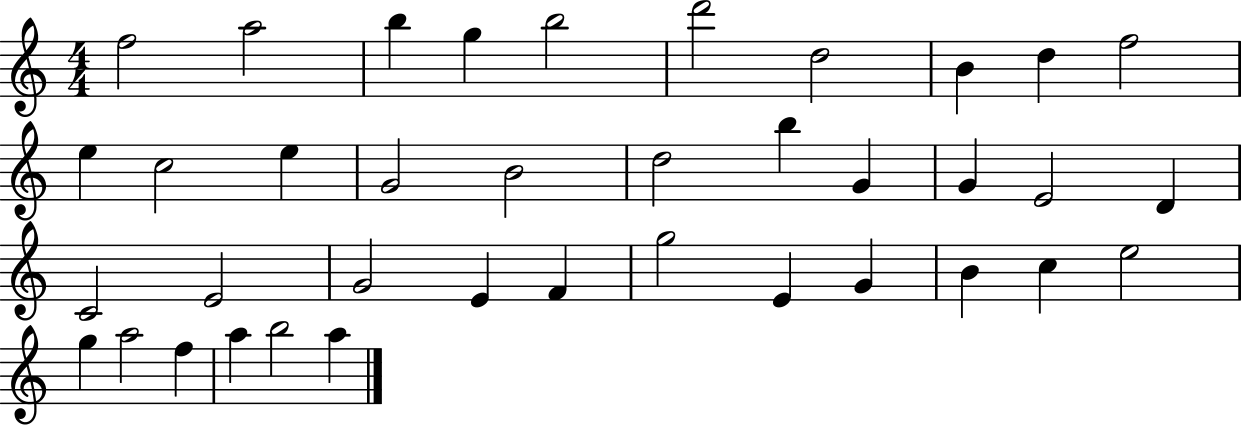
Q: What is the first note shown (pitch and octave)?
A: F5